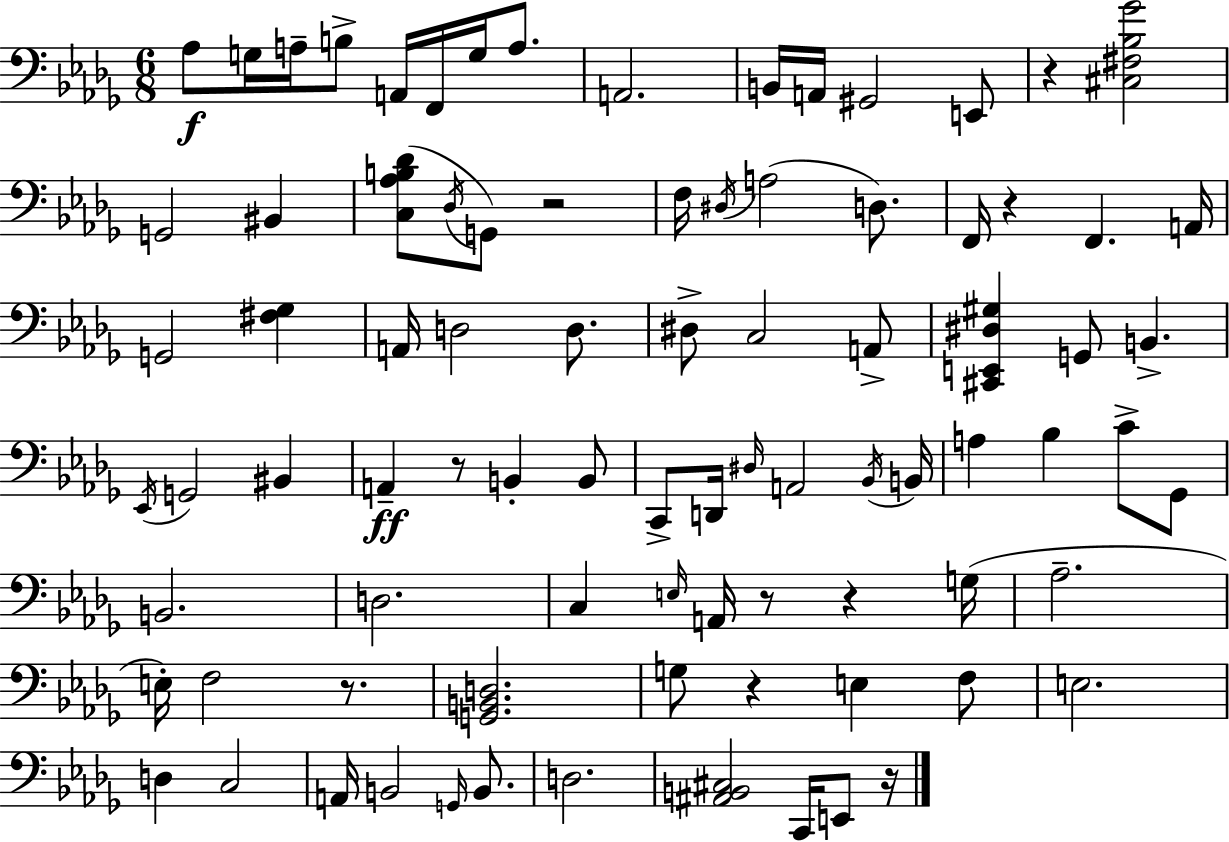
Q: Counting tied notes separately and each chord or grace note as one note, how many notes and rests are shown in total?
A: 86